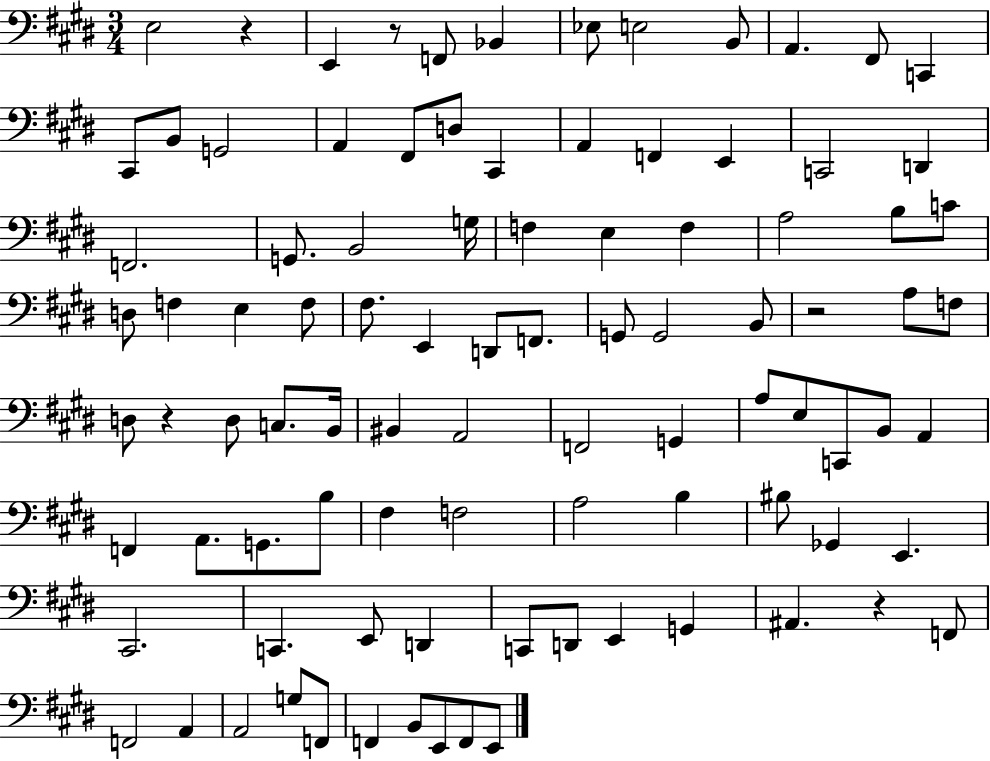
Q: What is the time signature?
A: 3/4